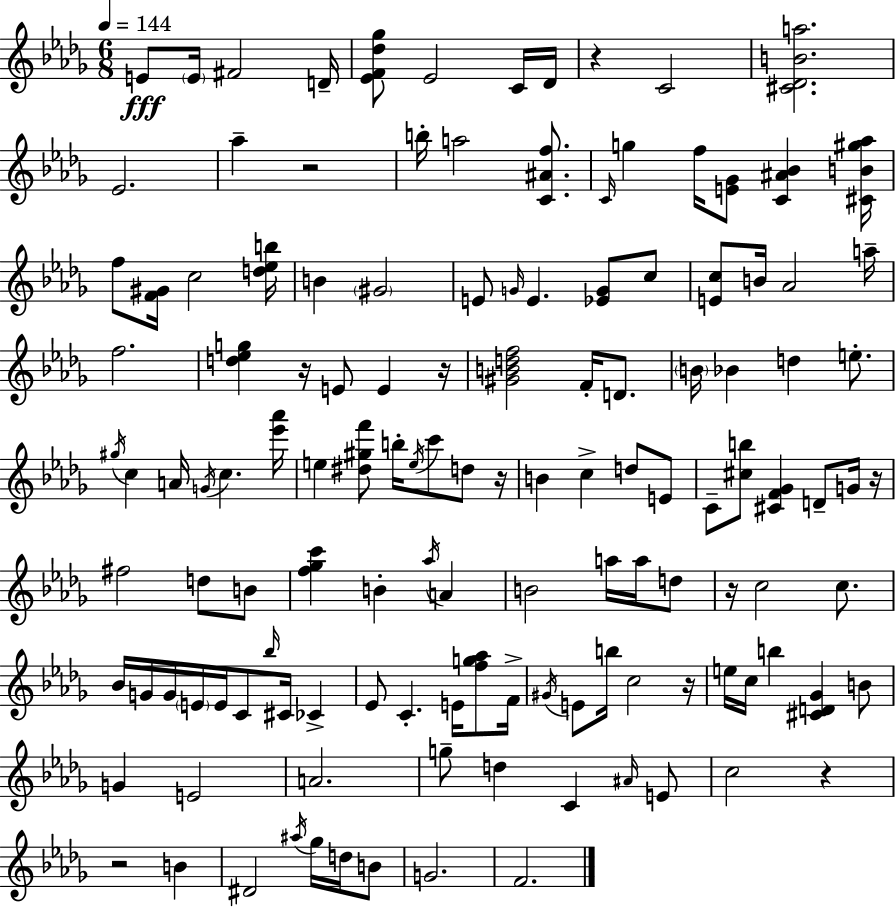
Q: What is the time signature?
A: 6/8